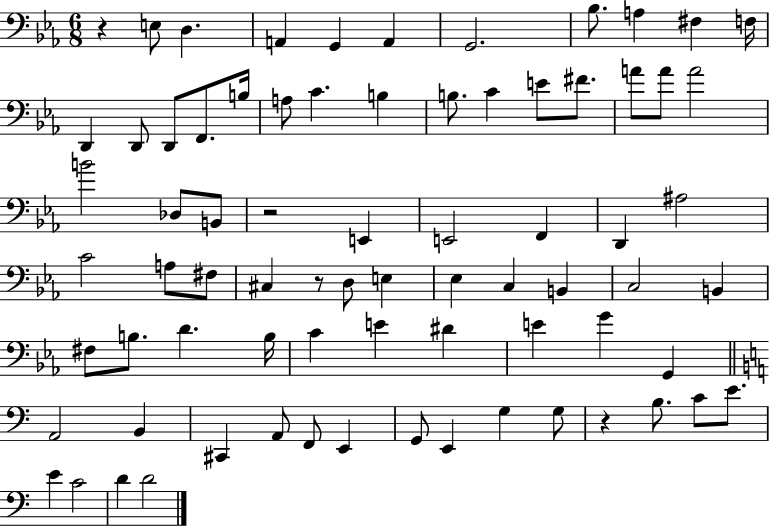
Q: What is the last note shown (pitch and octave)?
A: D4